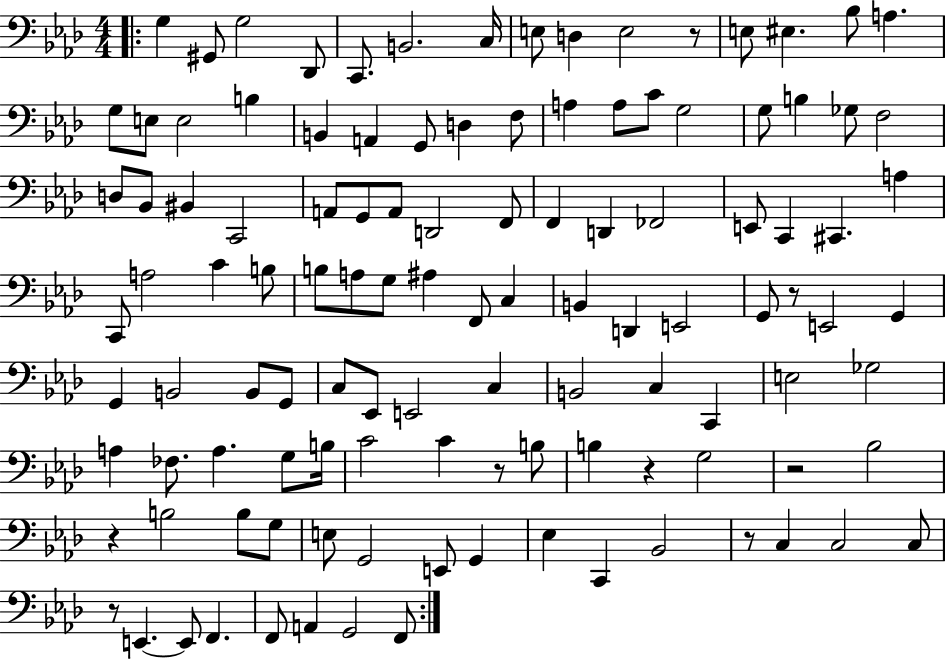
G3/q G#2/e G3/h Db2/e C2/e. B2/h. C3/s E3/e D3/q E3/h R/e E3/e E#3/q. Bb3/e A3/q. G3/e E3/e E3/h B3/q B2/q A2/q G2/e D3/q F3/e A3/q A3/e C4/e G3/h G3/e B3/q Gb3/e F3/h D3/e Bb2/e B#2/q C2/h A2/e G2/e A2/e D2/h F2/e F2/q D2/q Fb2/h E2/e C2/q C#2/q. A3/q C2/e A3/h C4/q B3/e B3/e A3/e G3/e A#3/q F2/e C3/q B2/q D2/q E2/h G2/e R/e E2/h G2/q G2/q B2/h B2/e G2/e C3/e Eb2/e E2/h C3/q B2/h C3/q C2/q E3/h Gb3/h A3/q Fb3/e. A3/q. G3/e B3/s C4/h C4/q R/e B3/e B3/q R/q G3/h R/h Bb3/h R/q B3/h B3/e G3/e E3/e G2/h E2/e G2/q Eb3/q C2/q Bb2/h R/e C3/q C3/h C3/e R/e E2/q. E2/e F2/q. F2/e A2/q G2/h F2/e